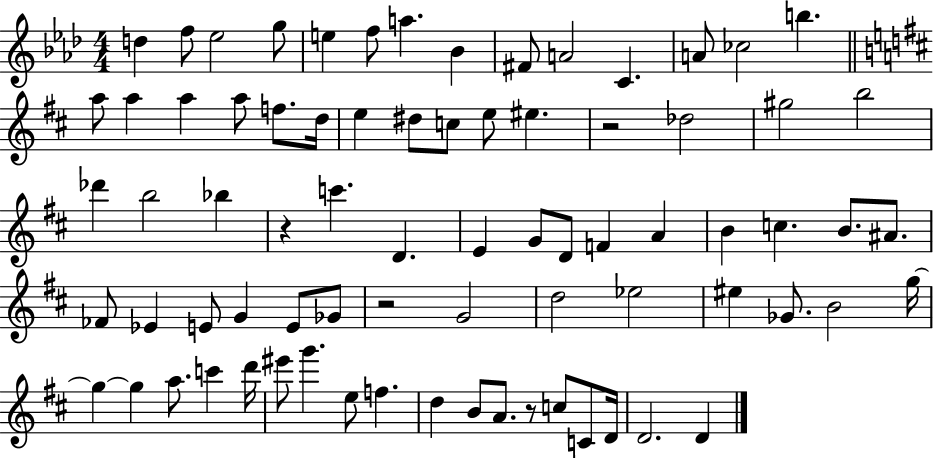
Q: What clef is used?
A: treble